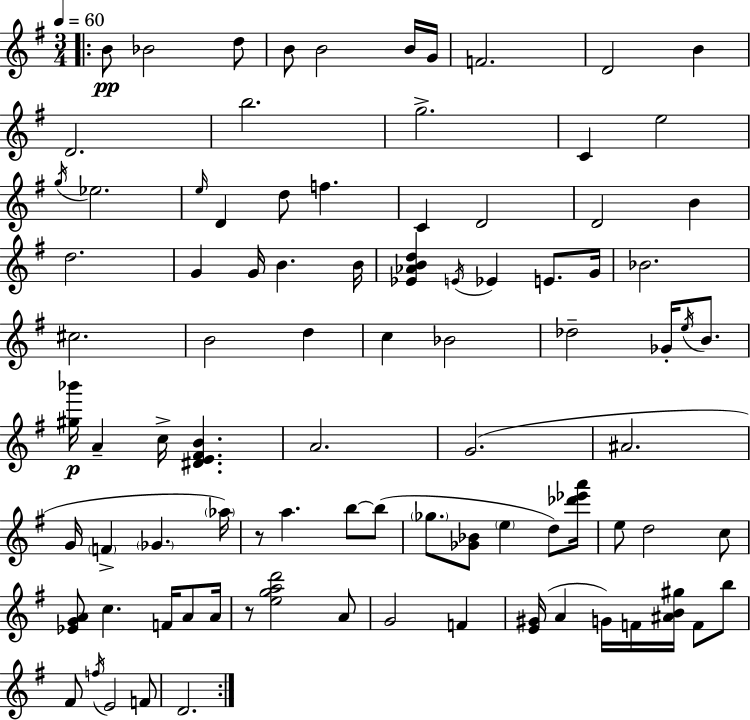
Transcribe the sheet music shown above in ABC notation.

X:1
T:
M:3/4
L:1/8
Q:1/4=60
K:Em
|: !pp!B _B4 d | B B4 B/2 G/2 | =F6 | D4 B2 |
D6 | b6 | !accent!g6 | C2 e4 |
{/g/2} _e6 | {e/2} D2 d =f3 | C2 D4 | D4 B2 |
d6 | G2 G/2 B3 B/2 | [_E_ABd]2 {/=E/2} _E2 =E3/2 G/2 | _B6 |
^c6 | B4 d2 | c2 _B4 | !tenuto!_d4 ._G/2 {/e/2} B3/2 |
!p![^g_b']/2 !tenuto!A2 !accent!c/2 [^DEF=B]3 | A6 | (G6 | ^A6 |
G/2 !accent!=F2 _G3 _a/2) | z a3 b- (b | _g3/2 [_G_B] e2 d) [_d'_e'a']/2 | e d4 c |
[_EGA] c3 =F/2 A A/2 | z [egad']4 A | G4 =F2 | ([E^G]/2 A2 =G/2) =F/2 [^AB^g]/2 =F b |
F {/=f/2} E4 =F | D6 :|